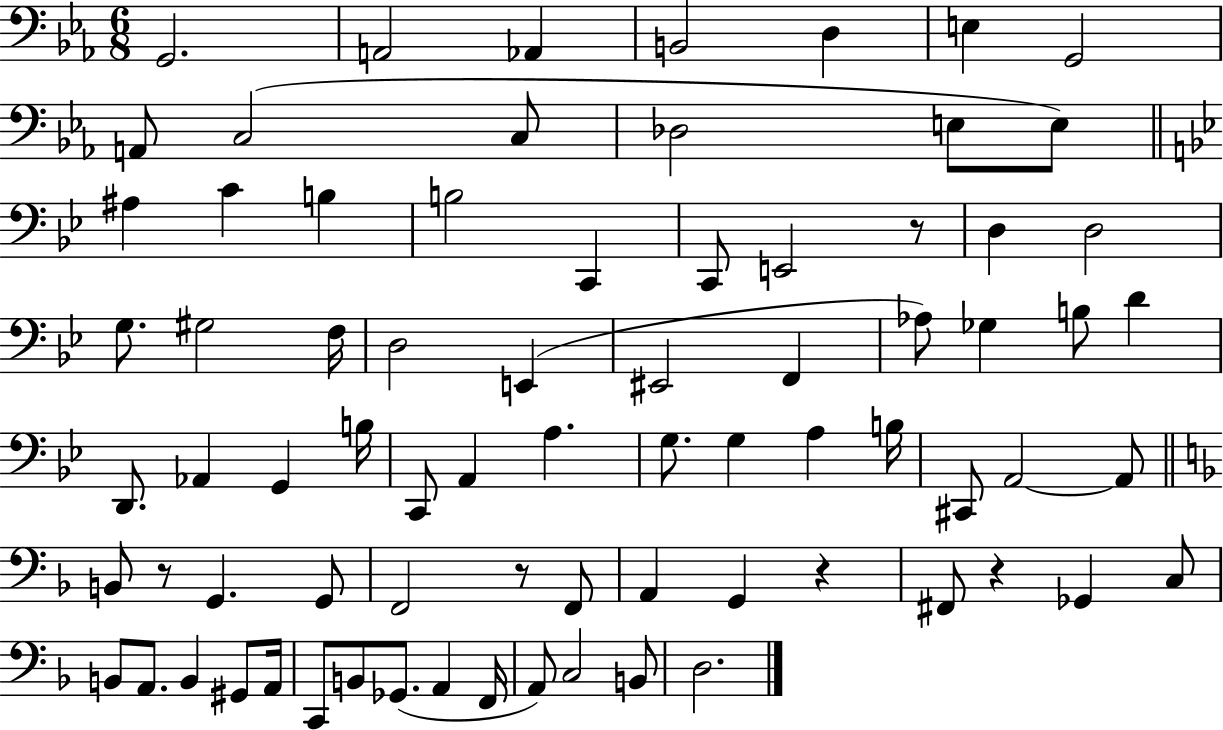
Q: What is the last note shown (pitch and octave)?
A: D3